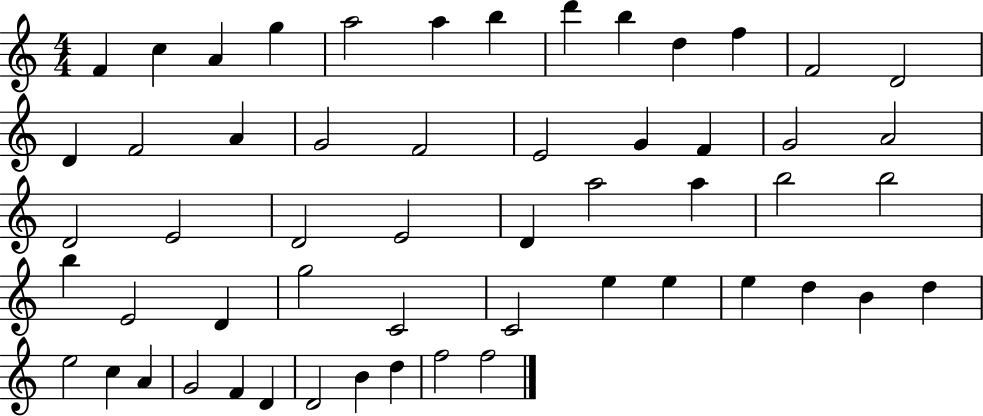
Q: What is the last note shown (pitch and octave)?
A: F5